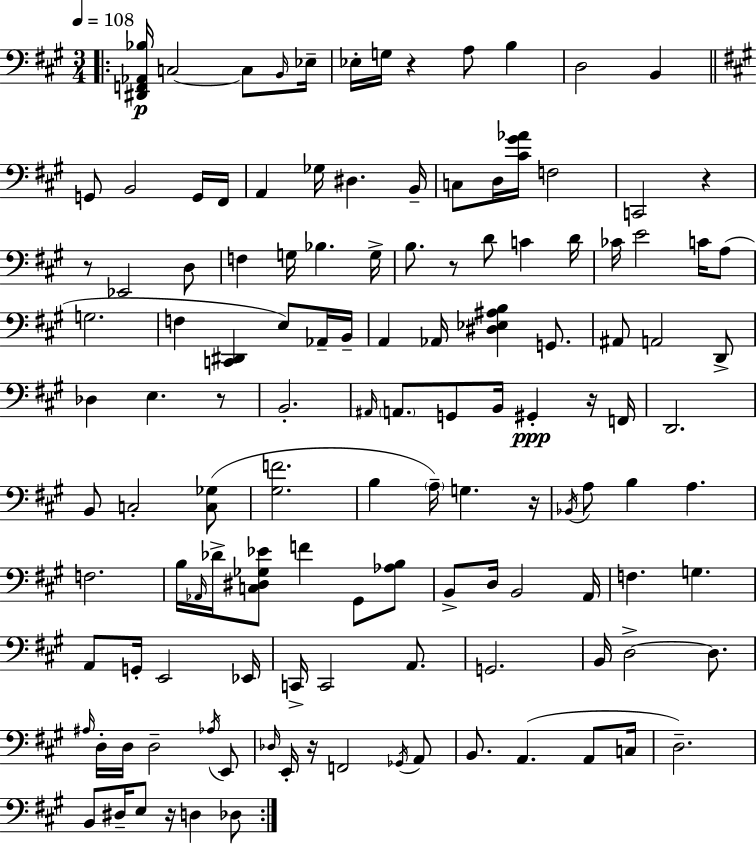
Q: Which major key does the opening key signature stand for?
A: A major